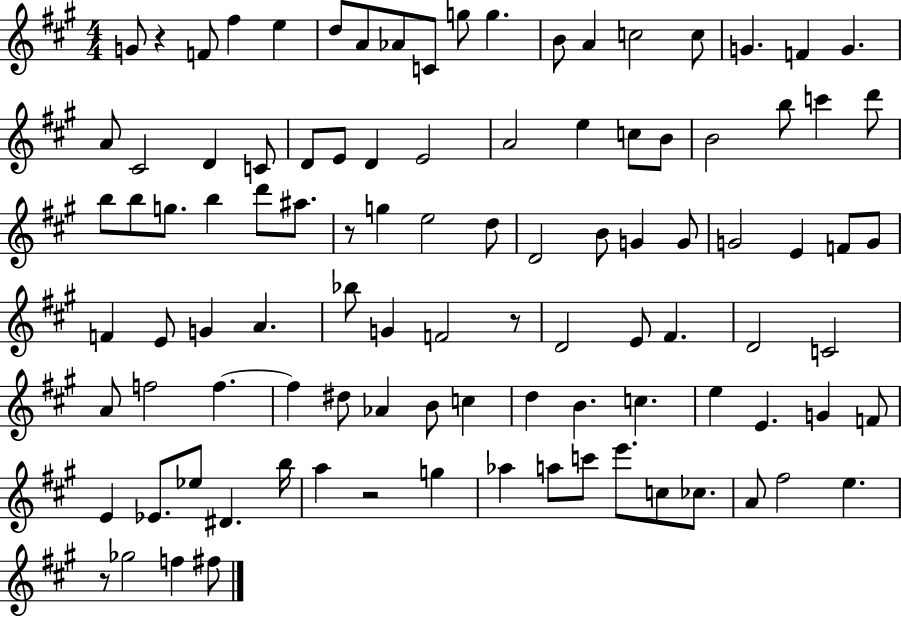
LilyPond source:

{
  \clef treble
  \numericTimeSignature
  \time 4/4
  \key a \major
  g'8 r4 f'8 fis''4 e''4 | d''8 a'8 aes'8 c'8 g''8 g''4. | b'8 a'4 c''2 c''8 | g'4. f'4 g'4. | \break a'8 cis'2 d'4 c'8 | d'8 e'8 d'4 e'2 | a'2 e''4 c''8 b'8 | b'2 b''8 c'''4 d'''8 | \break b''8 b''8 g''8. b''4 d'''8 ais''8. | r8 g''4 e''2 d''8 | d'2 b'8 g'4 g'8 | g'2 e'4 f'8 g'8 | \break f'4 e'8 g'4 a'4. | bes''8 g'4 f'2 r8 | d'2 e'8 fis'4. | d'2 c'2 | \break a'8 f''2 f''4.~ | f''4 dis''8 aes'4 b'8 c''4 | d''4 b'4. c''4. | e''4 e'4. g'4 f'8 | \break e'4 ees'8. ees''8 dis'4. b''16 | a''4 r2 g''4 | aes''4 a''8 c'''8 e'''8. c''8 ces''8. | a'8 fis''2 e''4. | \break r8 ges''2 f''4 fis''8 | \bar "|."
}